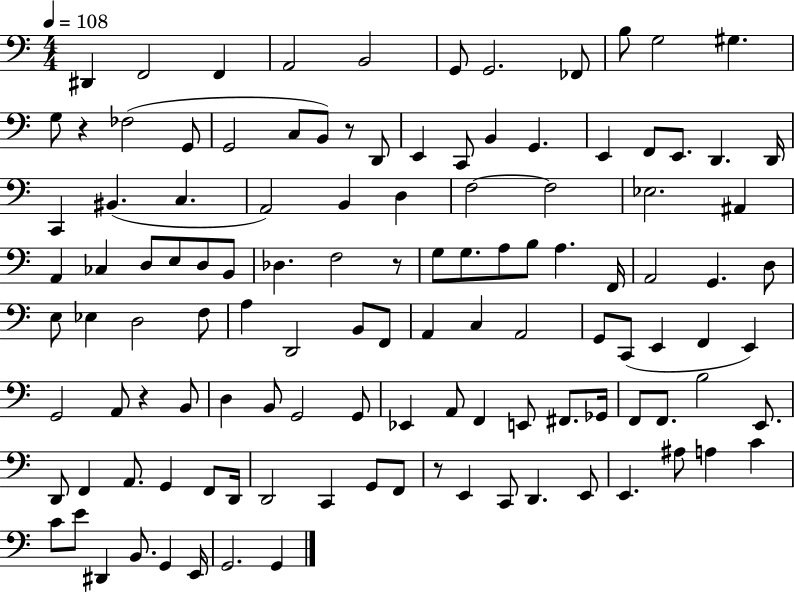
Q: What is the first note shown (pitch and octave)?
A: D#2